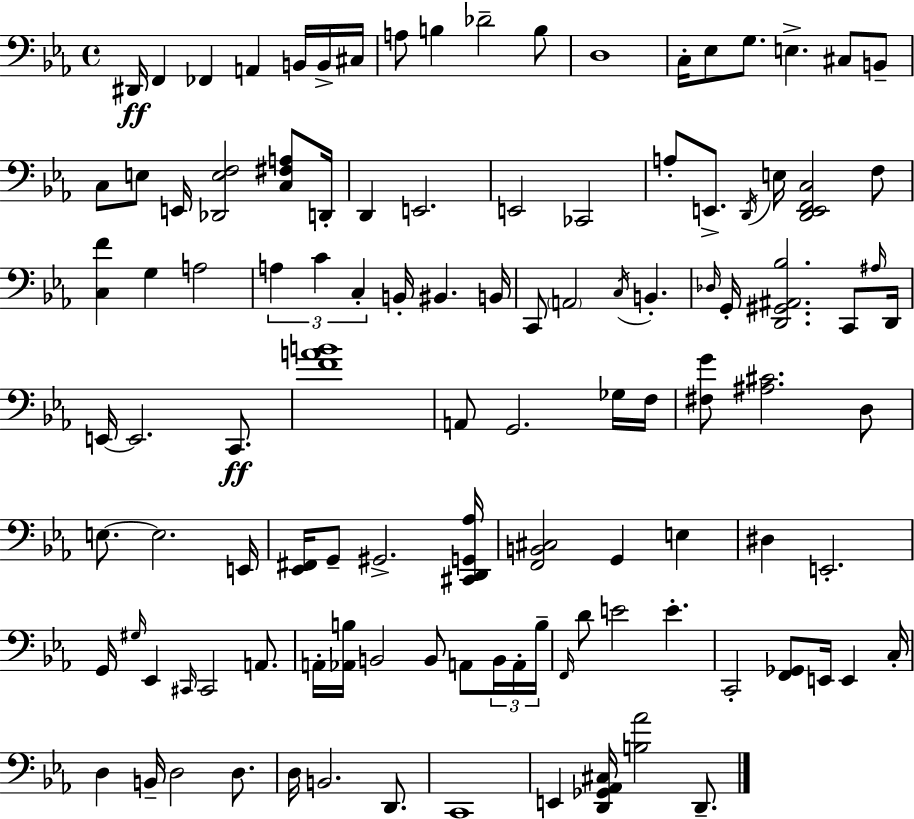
{
  \clef bass
  \time 4/4
  \defaultTimeSignature
  \key c \minor
  dis,16\ff f,4 fes,4 a,4 b,16 b,16-> cis16 | a8 b4 des'2-- b8 | d1 | c16-. ees8 g8. e4.-> cis8 b,8-- | \break c8 e8 e,16 <des, e f>2 <c fis a>8 d,16-. | d,4 e,2. | e,2 ces,2 | a8-. e,8.-> \acciaccatura { d,16 } e16 <d, e, f, c>2 f8 | \break <c f'>4 g4 a2 | \tuplet 3/2 { a4 c'4 c4-. } b,16-. bis,4. b,16 | c,8 \parenthesize a,2 \acciaccatura { c16 } b,4.-. | \grace { des16 } g,16-. <d, gis, ais, bes>2. c,8 \grace { ais16 } d,16 | \break e,16~ e,2. c,8.\ff | <f' a' b'>1 | a,8 g,2. ges16 f16 | <fis g'>8 <ais cis'>2. d8 | \break e8.~ e2. e,16 | <ees, fis,>16 g,8-- gis,2.-> <cis, d, g, aes>16 | <f, b, cis>2 g,4 e4 | dis4 e,2.-. | \break g,16 \grace { gis16 } ees,4 \grace { cis,16 } cis,2 a,8. | a,16-. <aes, b>16 b,2 b,8 a,8 \tuplet 3/2 { b,16 a,16-. b16-- } | \grace { f,16 } d'8 e'2 e'4.-. | c,2-. <f, ges,>8 e,16 e,4 c16-. | \break d4 b,16-- d2 d8. | d16 b,2. d,8. | c,1 | e,4 <d, ges, aes, cis>16 <b aes'>2 d,8.-- | \break \bar "|."
}